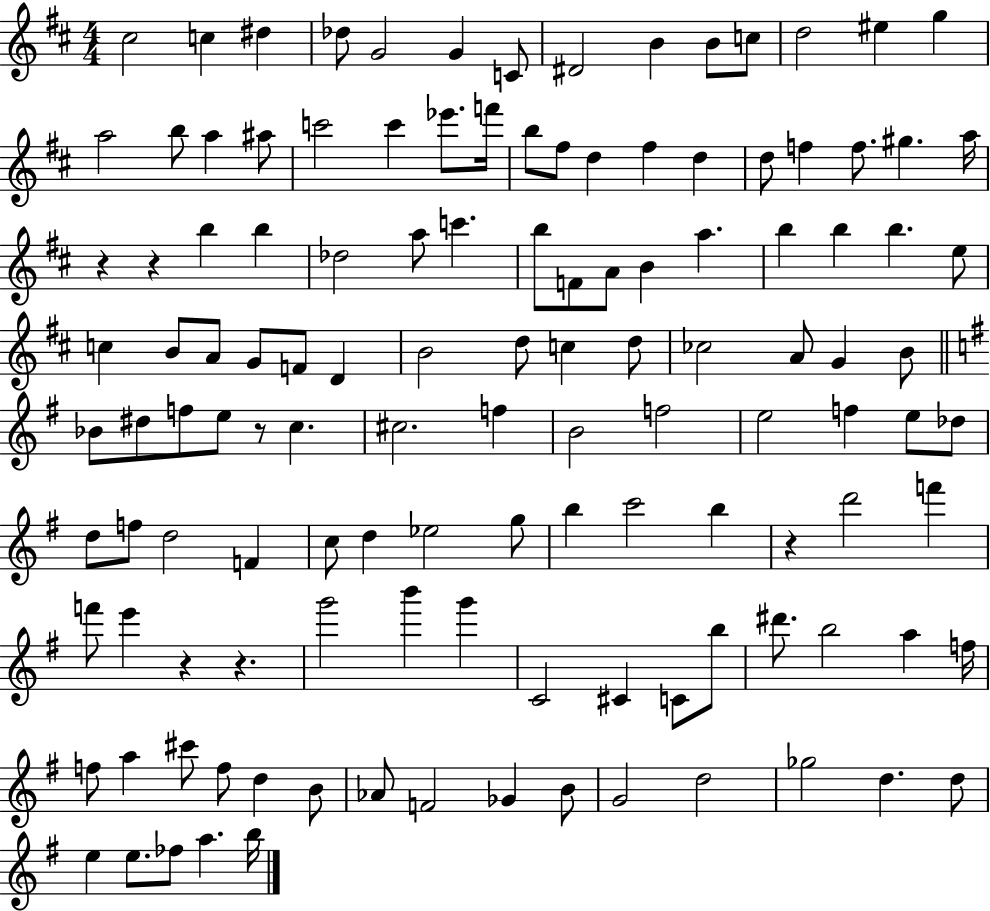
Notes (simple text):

C#5/h C5/q D#5/q Db5/e G4/h G4/q C4/e D#4/h B4/q B4/e C5/e D5/h E#5/q G5/q A5/h B5/e A5/q A#5/e C6/h C6/q Eb6/e. F6/s B5/e F#5/e D5/q F#5/q D5/q D5/e F5/q F5/e. G#5/q. A5/s R/q R/q B5/q B5/q Db5/h A5/e C6/q. B5/e F4/e A4/e B4/q A5/q. B5/q B5/q B5/q. E5/e C5/q B4/e A4/e G4/e F4/e D4/q B4/h D5/e C5/q D5/e Cb5/h A4/e G4/q B4/e Bb4/e D#5/e F5/e E5/e R/e C5/q. C#5/h. F5/q B4/h F5/h E5/h F5/q E5/e Db5/e D5/e F5/e D5/h F4/q C5/e D5/q Eb5/h G5/e B5/q C6/h B5/q R/q D6/h F6/q F6/e E6/q R/q R/q. G6/h B6/q G6/q C4/h C#4/q C4/e B5/e D#6/e. B5/h A5/q F5/s F5/e A5/q C#6/e F5/e D5/q B4/e Ab4/e F4/h Gb4/q B4/e G4/h D5/h Gb5/h D5/q. D5/e E5/q E5/e. Fb5/e A5/q. B5/s